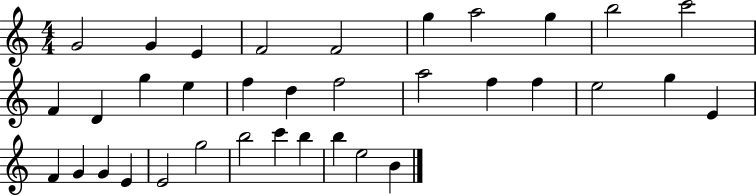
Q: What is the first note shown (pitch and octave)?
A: G4